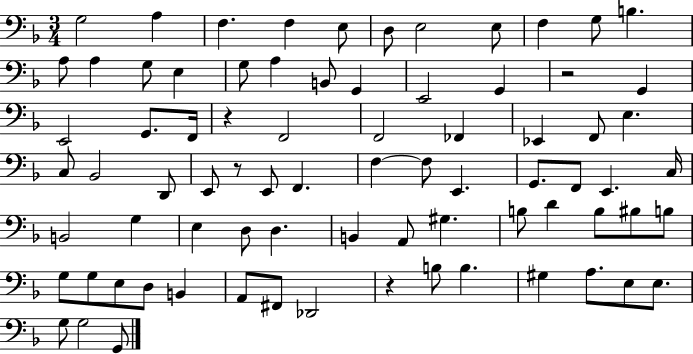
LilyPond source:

{
  \clef bass
  \numericTimeSignature
  \time 3/4
  \key f \major
  g2 a4 | f4. f4 e8 | d8 e2 e8 | f4 g8 b4. | \break a8 a4 g8 e4 | g8 a4 b,8 g,4 | e,2 g,4 | r2 g,4 | \break e,2 g,8. f,16 | r4 f,2 | f,2 fes,4 | ees,4 f,8 e4. | \break c8 bes,2 d,8 | e,8 r8 e,8 f,4. | f4~ f8 e,4. | g,8. f,8 e,4. c16 | \break b,2 g4 | e4 d8 d4. | b,4 a,8 gis4. | b8 d'4 b8 bis8 b8 | \break g8 g8 e8 d8 b,4 | a,8 fis,8 des,2 | r4 b8 b4. | gis4 a8. e8 e8. | \break g8 g2 g,8 | \bar "|."
}